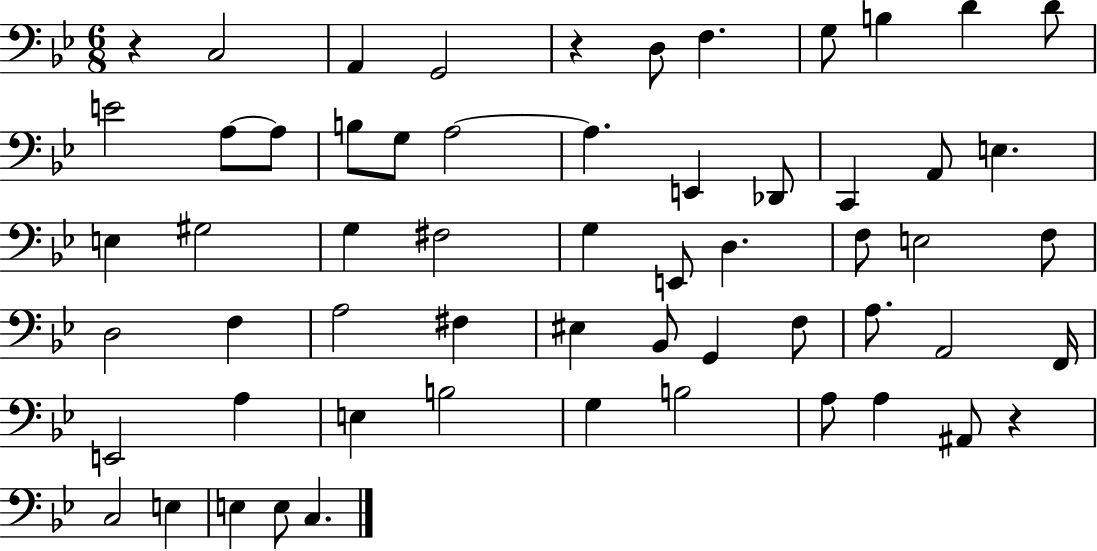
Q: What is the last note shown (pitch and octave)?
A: C3